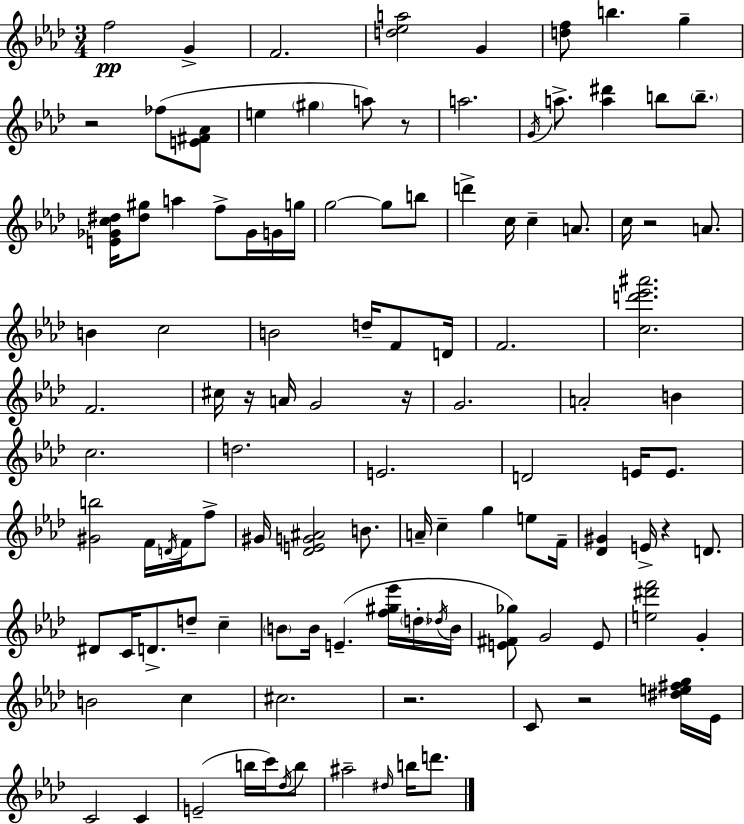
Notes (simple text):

F5/h G4/q F4/h. [D5,Eb5,A5]/h G4/q [D5,F5]/e B5/q. G5/q R/h Fb5/e [E4,F#4,Ab4]/e E5/q G#5/q A5/e R/e A5/h. {G4/s} A5/e. [A5,D#6]/q B5/e B5/e. [E4,Gb4,C5,D#5]/s [D#5,G#5]/e A5/q F5/e Gb4/s G4/s G5/s G5/h G5/e B5/e D6/q C5/s C5/q A4/e. C5/s R/h A4/e. B4/q C5/h B4/h D5/s F4/e D4/s F4/h. [C5,D6,Eb6,A#6]/h. F4/h. C#5/s R/s A4/s G4/h R/s G4/h. A4/h B4/q C5/h. D5/h. E4/h. D4/h E4/s E4/e. [G#4,B5]/h F4/s {D4/s} F4/s F5/e G#4/s [Db4,E4,G4,A#4]/h B4/e. A4/s C5/q G5/q E5/e F4/s [Db4,G#4]/q E4/s R/q D4/e. D#4/e C4/s D4/e. D5/e C5/q B4/e B4/s E4/q. [F5,G#5,Eb6]/s D5/s {Db5/s} B4/s [E4,F#4,Gb5]/e G4/h E4/e [E5,D#6,F6]/h G4/q B4/h C5/q C#5/h. R/h. C4/e R/h [D#5,E5,F#5,G5]/s Eb4/s C4/h C4/q E4/h B5/s C6/s {Db5/s} B5/e A#5/h {D#5/s} B5/s D6/e.